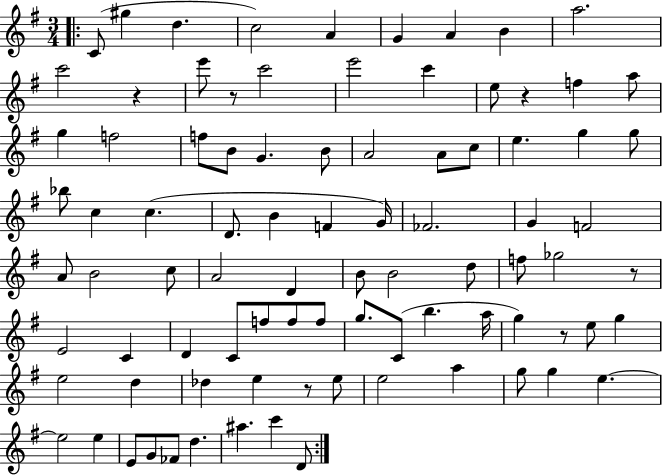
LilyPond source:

{
  \clef treble
  \numericTimeSignature
  \time 3/4
  \key g \major
  \repeat volta 2 { \bar ".|:" c'8( gis''4 d''4. | c''2) a'4 | g'4 a'4 b'4 | a''2. | \break c'''2 r4 | e'''8 r8 c'''2 | e'''2 c'''4 | e''8 r4 f''4 a''8 | \break g''4 f''2 | f''8 b'8 g'4. b'8 | a'2 a'8 c''8 | e''4. g''4 g''8 | \break bes''8 c''4 c''4.( | d'8. b'4 f'4 g'16) | fes'2. | g'4 f'2 | \break a'8 b'2 c''8 | a'2 d'4 | b'8 b'2 d''8 | f''8 ges''2 r8 | \break e'2 c'4 | d'4 c'8 f''8 f''8 f''8 | g''8. c'8( b''4. a''16 | g''4) r8 e''8 g''4 | \break e''2 d''4 | des''4 e''4 r8 e''8 | e''2 a''4 | g''8 g''4 e''4.~ | \break e''2 e''4 | e'8 g'8 fes'8 d''4. | ais''4. c'''4 d'8 | }
}